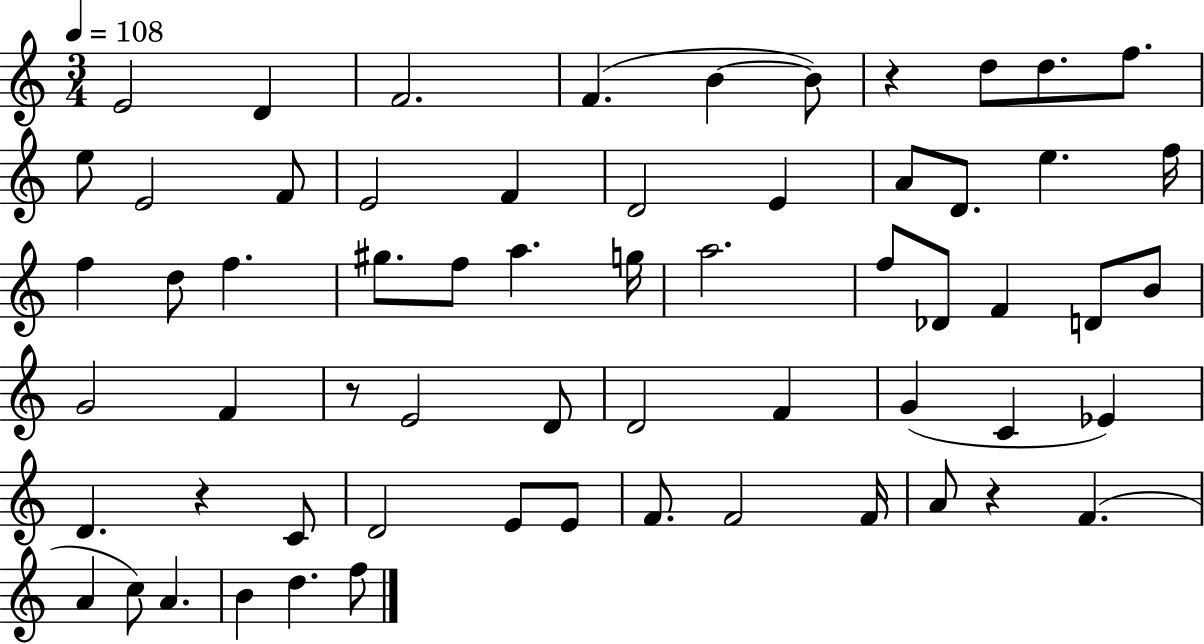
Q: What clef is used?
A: treble